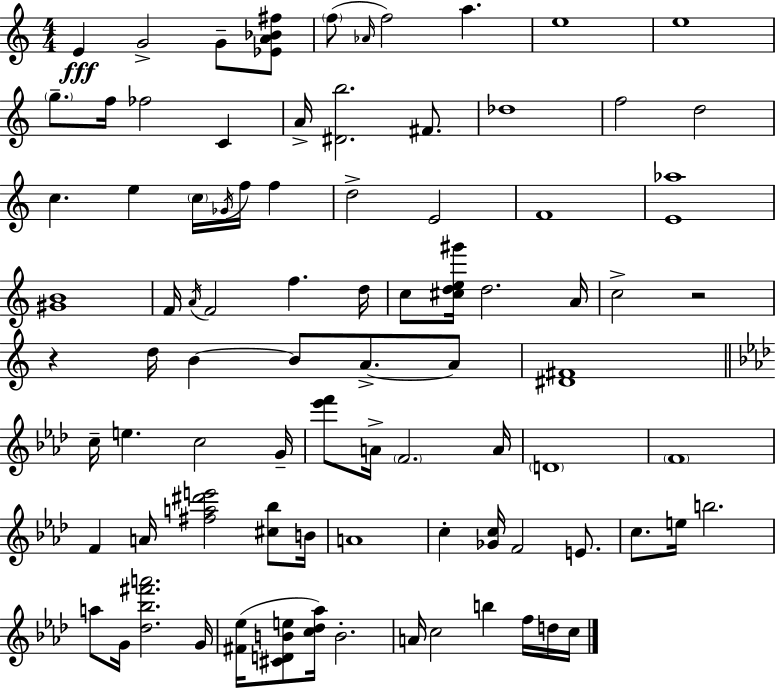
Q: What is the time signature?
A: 4/4